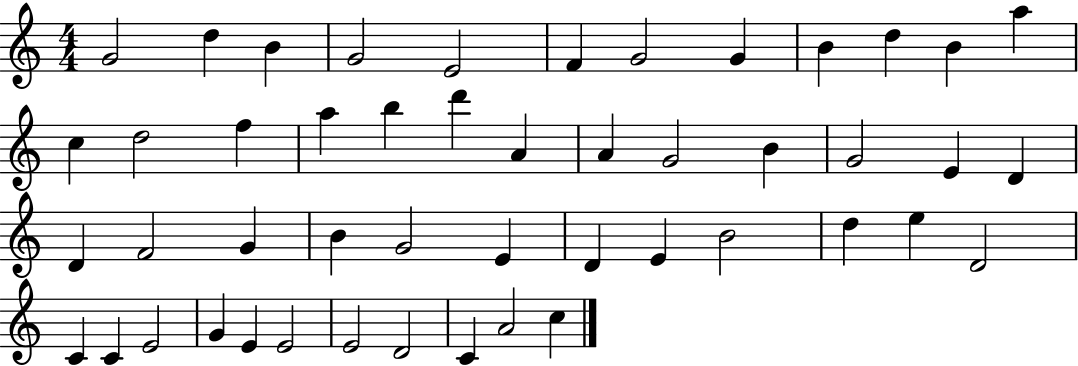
G4/h D5/q B4/q G4/h E4/h F4/q G4/h G4/q B4/q D5/q B4/q A5/q C5/q D5/h F5/q A5/q B5/q D6/q A4/q A4/q G4/h B4/q G4/h E4/q D4/q D4/q F4/h G4/q B4/q G4/h E4/q D4/q E4/q B4/h D5/q E5/q D4/h C4/q C4/q E4/h G4/q E4/q E4/h E4/h D4/h C4/q A4/h C5/q